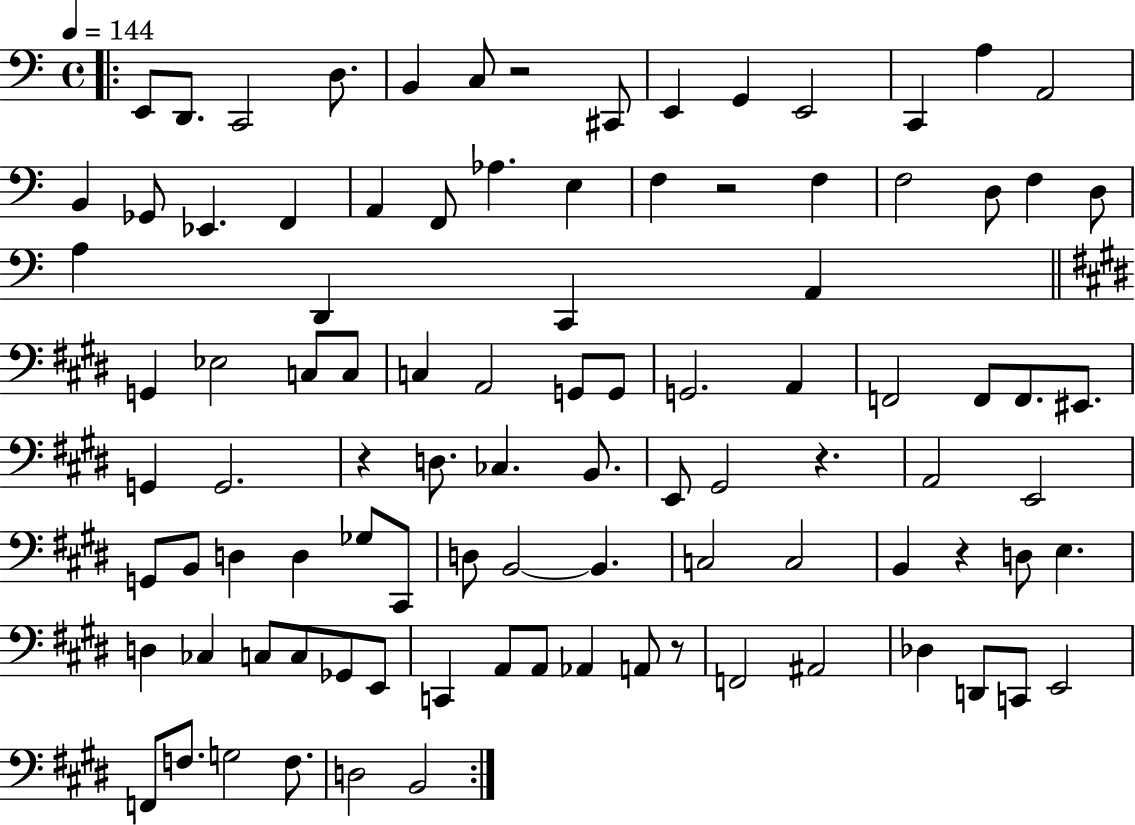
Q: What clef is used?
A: bass